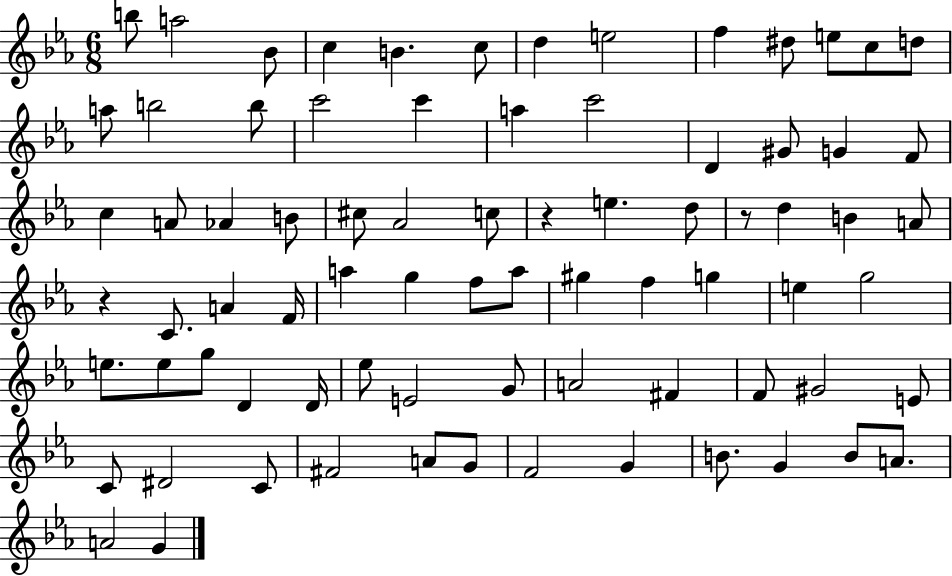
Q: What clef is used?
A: treble